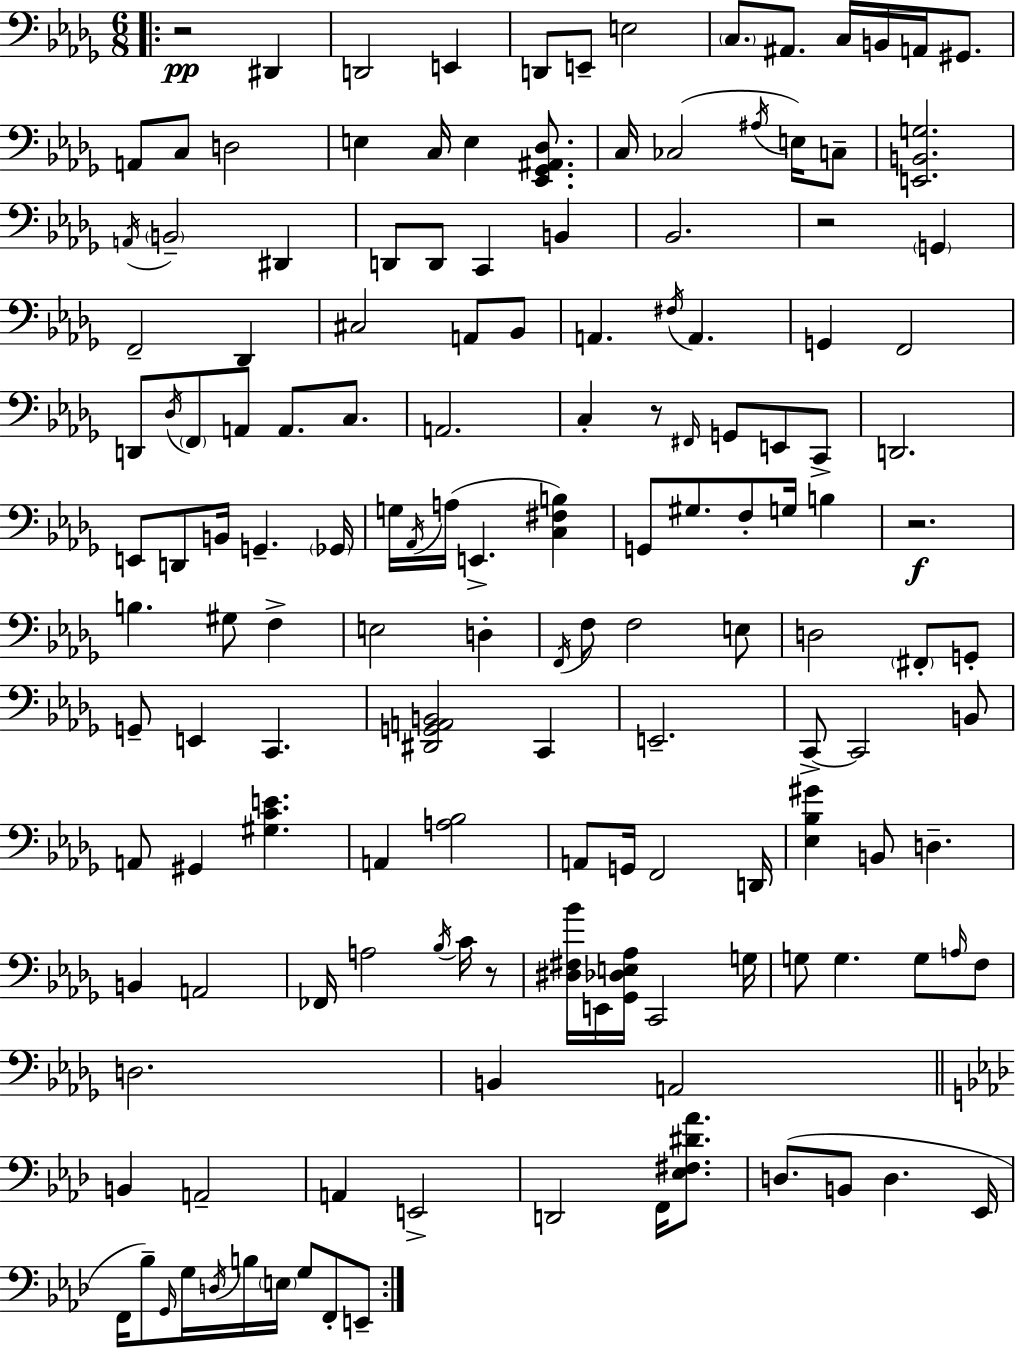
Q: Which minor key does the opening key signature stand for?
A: Bb minor